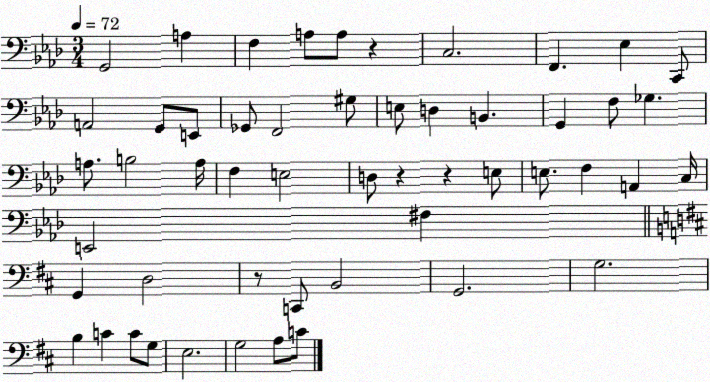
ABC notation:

X:1
T:
M:3/4
L:1/8
Q:1/4=72
K:Ab clef=bass
G,,4 =A,2 | F,2 =A, =A, z2 | C,6 | F,,3 E,2 C,, |
=A,,4 G,, =E,, | _G,, F,,4 ^G, | =E, =D,2 =B,,3 | G,,2 F, _G,3 |
=A,3/2 =B,4 =A,/2 | F,2 =E,4 | =D, z2 z2 =E, | =E,3/2 F,2 =A,,2 C,/2 |
=E,,4 ^F,2 ||
K:D clef=bass
G,,2 D,4 | z =C,, B,,4 | G,,6 | G,6 |
B,2 =C2 =C G, | E,6 | G,4 A, =C |]